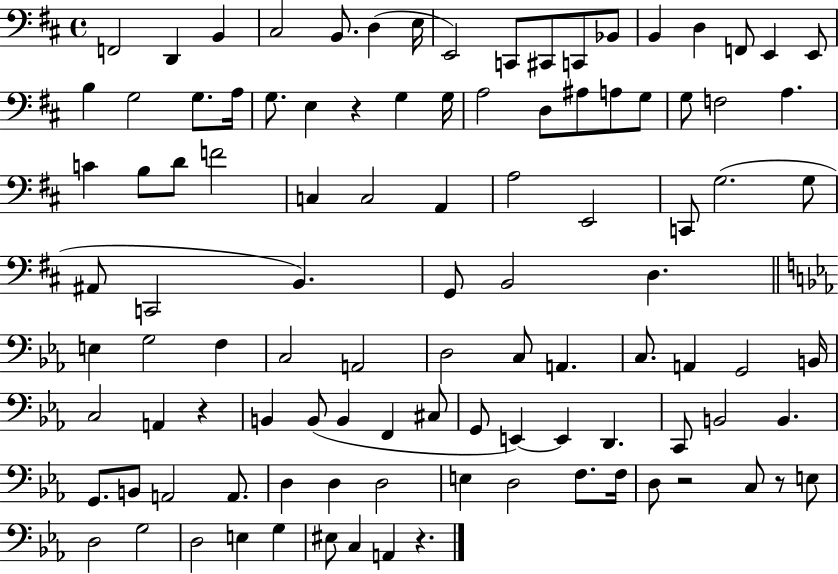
F2/h D2/q B2/q C#3/h B2/e. D3/q E3/s E2/h C2/e C#2/e C2/e Bb2/e B2/q D3/q F2/e E2/q E2/e B3/q G3/h G3/e. A3/s G3/e. E3/q R/q G3/q G3/s A3/h D3/e A#3/e A3/e G3/e G3/e F3/h A3/q. C4/q B3/e D4/e F4/h C3/q C3/h A2/q A3/h E2/h C2/e G3/h. G3/e A#2/e C2/h B2/q. G2/e B2/h D3/q. E3/q G3/h F3/q C3/h A2/h D3/h C3/e A2/q. C3/e. A2/q G2/h B2/s C3/h A2/q R/q B2/q B2/e B2/q F2/q C#3/e G2/e E2/q E2/q D2/q. C2/e B2/h B2/q. G2/e. B2/e A2/h A2/e. D3/q D3/q D3/h E3/q D3/h F3/e. F3/s D3/e R/h C3/e R/e E3/e D3/h G3/h D3/h E3/q G3/q E#3/e C3/q A2/q R/q.